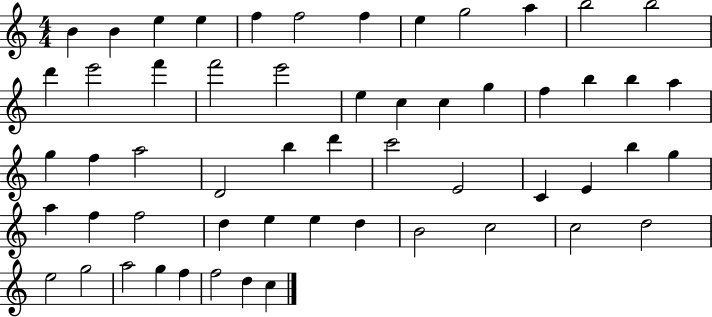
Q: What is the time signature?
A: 4/4